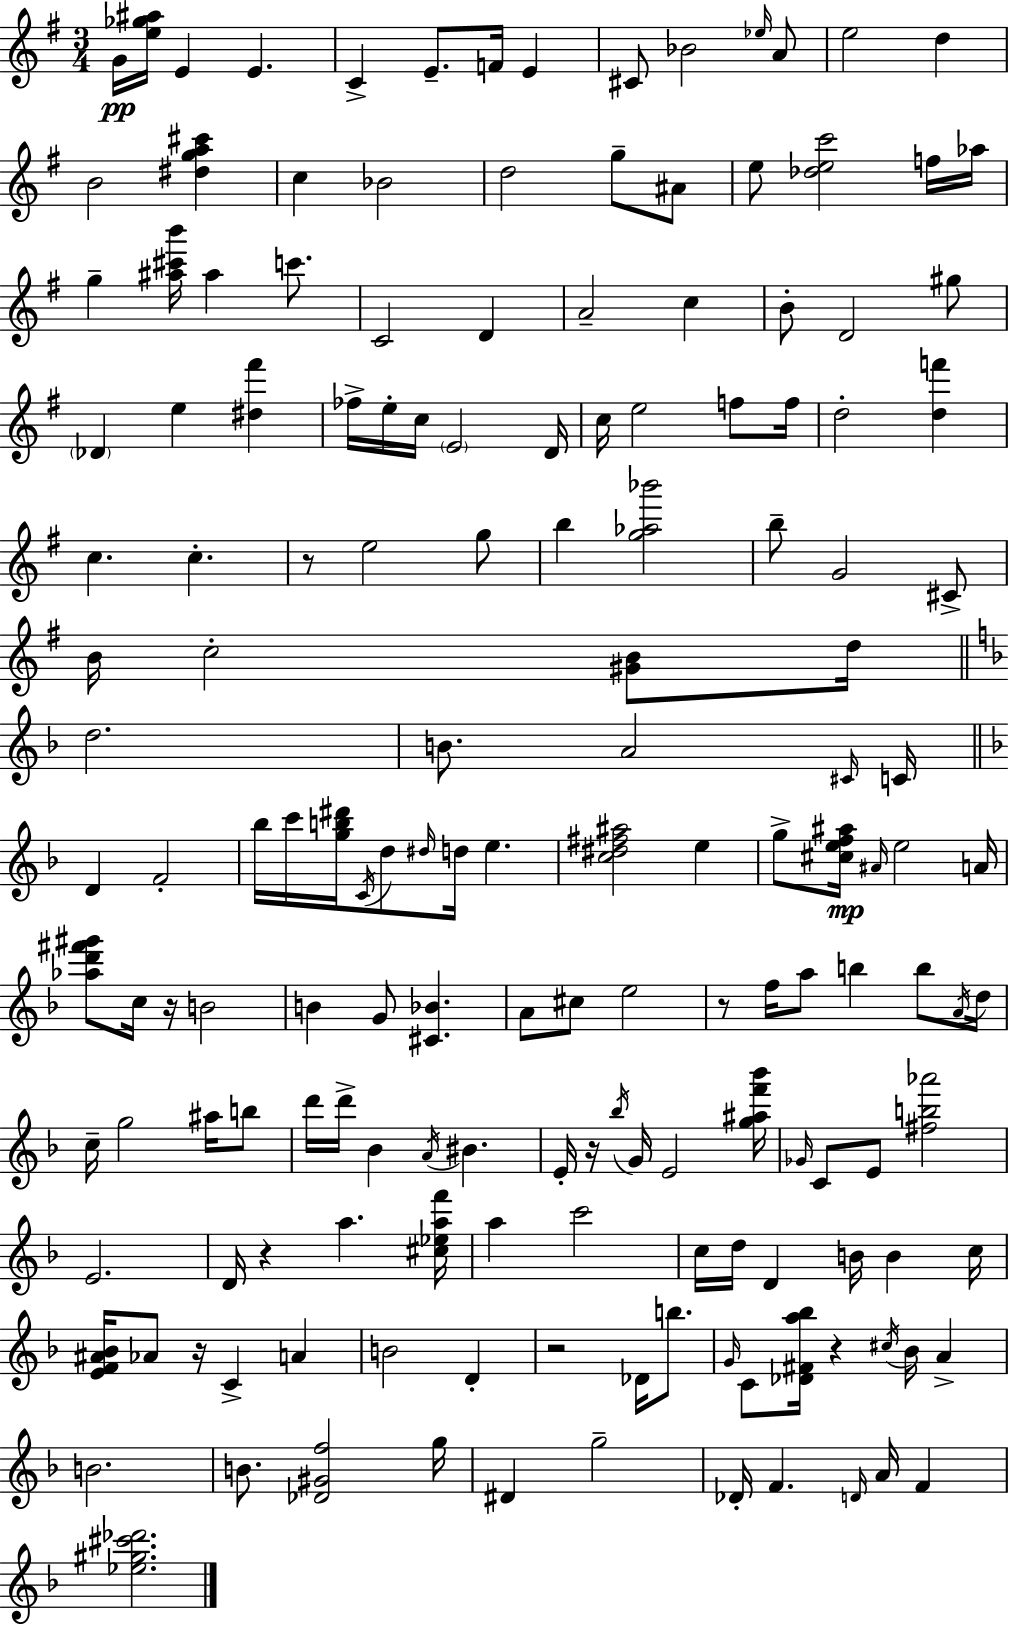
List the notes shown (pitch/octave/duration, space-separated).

G4/s [E5,Gb5,A#5]/s E4/q E4/q. C4/q E4/e. F4/s E4/q C#4/e Bb4/h {Eb5/s} A4/e E5/h D5/q B4/h [D#5,G5,A5,C#6]/q C5/q Bb4/h D5/h G5/e A#4/e E5/e [Db5,E5,C6]/h F5/s Ab5/s G5/q [A#5,C#6,B6]/s A#5/q C6/e. C4/h D4/q A4/h C5/q B4/e D4/h G#5/e Db4/q E5/q [D#5,F#6]/q Fb5/s E5/s C5/s E4/h D4/s C5/s E5/h F5/e F5/s D5/h [D5,F6]/q C5/q. C5/q. R/e E5/h G5/e B5/q [G5,Ab5,Bb6]/h B5/e G4/h C#4/e B4/s C5/h [G#4,B4]/e D5/s D5/h. B4/e. A4/h {C#4/s} C4/s D4/q F4/h Bb5/s C6/s [G5,B5,D#6]/s {C4/s} D5/e {D#5/s} D5/s E5/q. [C5,D#5,F#5,A#5]/h E5/q G5/e [C#5,E5,F5,A#5]/s {A#4/s} E5/h A4/s [Ab5,D6,F#6,G#6]/e C5/s R/s B4/h B4/q G4/e [C#4,Bb4]/q. A4/e C#5/e E5/h R/e F5/s A5/e B5/q B5/e {A4/s} D5/s C5/s G5/h A#5/s B5/e D6/s D6/s Bb4/q {A4/s} B#4/q. E4/s R/s {Bb5/s} G4/s E4/h [G5,A#5,F6,Bb6]/s {Gb4/s} C4/e E4/e [F#5,B5,Ab6]/h E4/h. D4/s R/q A5/q. [C#5,Eb5,A5,F6]/s A5/q C6/h C5/s D5/s D4/q B4/s B4/q C5/s [E4,F4,A#4,Bb4]/s Ab4/e R/s C4/q A4/q B4/h D4/q R/h Db4/s B5/e. {G4/s} C4/e [Db4,F#4,A5,Bb5]/s R/q {C#5/s} Bb4/s A4/q B4/h. B4/e. [Db4,G#4,F5]/h G5/s D#4/q G5/h Db4/s F4/q. {D4/s} A4/s F4/q [Eb5,G#5,C#6,Db6]/h.